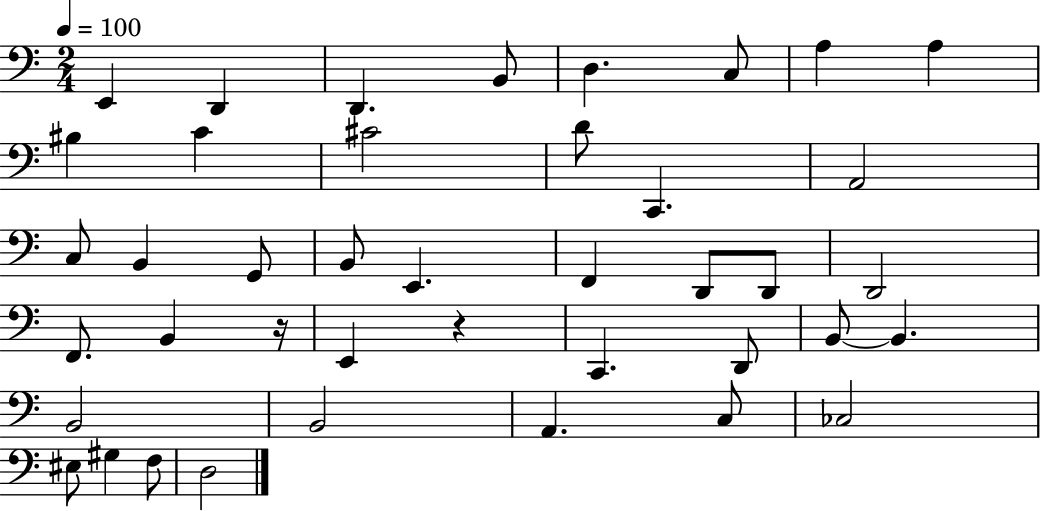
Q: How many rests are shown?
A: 2